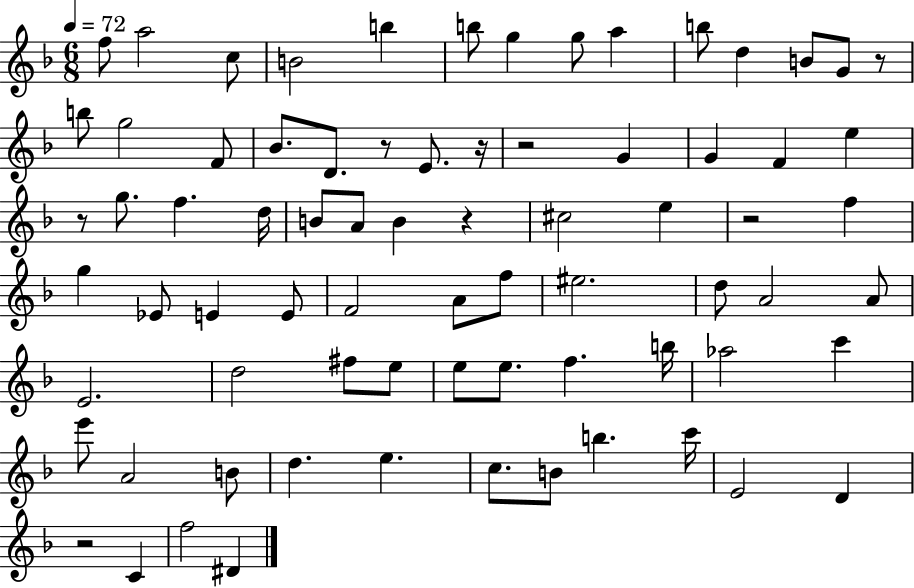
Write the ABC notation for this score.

X:1
T:
M:6/8
L:1/8
Q:1/4=72
K:F
f a4 c | =B4 =b2 | =b g2 g a2 | =b d2 =B G z |
=b g4 F | B3/2 D3/2 z E3/2 z/2 | z4 G2 | G2 F2 e2 |
z g3/2 f3 d/2 | =B A =B2 z2 | ^c4 e2 | z4 f2 |
g2 _E =E2 =E | F4 A f | ^e6 | d A4 A |
E6 | d4 ^f e | e e3/2 f3 =b/2 | _a4 c'2 |
e' A4 =B | d3 e3 | c3/2 =B =b3 c'/2 | E4 D2 |
z4 C2 | f4 ^D2 |]